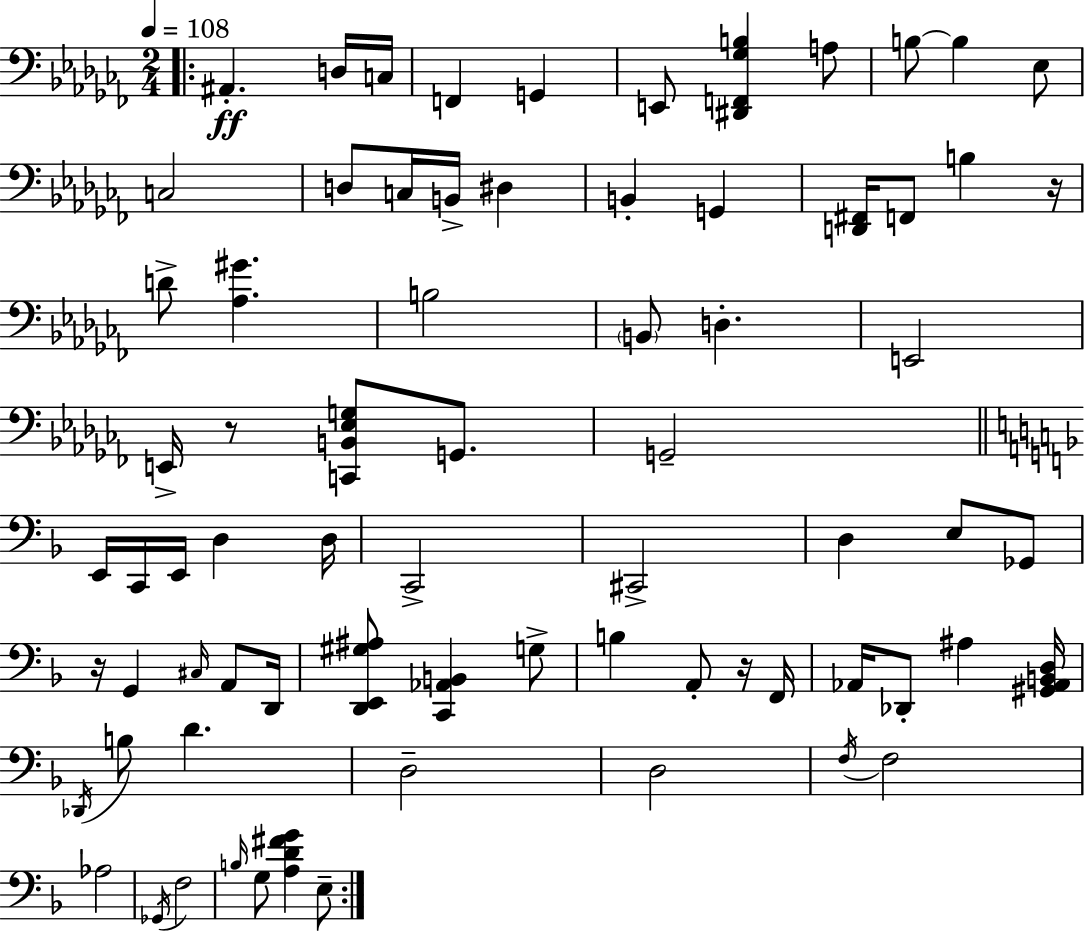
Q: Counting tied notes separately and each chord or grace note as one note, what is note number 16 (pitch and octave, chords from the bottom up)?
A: D#3